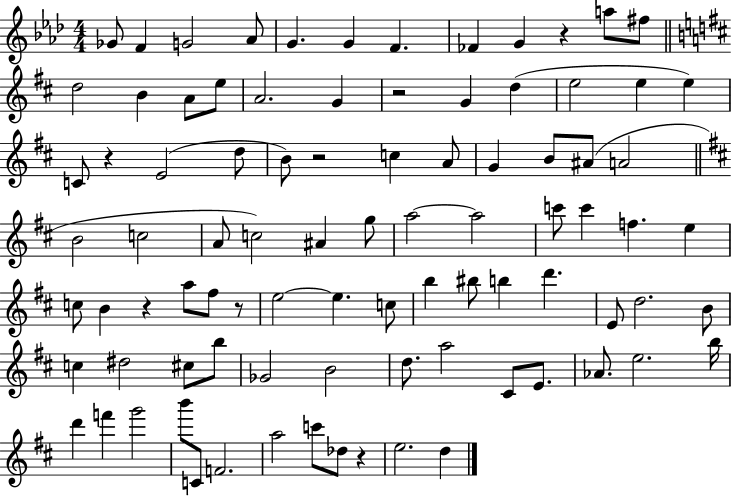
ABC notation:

X:1
T:
M:4/4
L:1/8
K:Ab
_G F2 =G4 A | G3 G2 F3 | _F2 G2 z2 =a ^f ||
K:D
d4 B2 A e | A6 G2 | z4 G2 (d2 | e4 e2 e2) |
=C z2 (E4 d | B) z4 =c2 A | G2 B (^A =A4 ||
K:D
B4 =c4 | A =c4) ^A2 g | a4- a4 | =c' =c'2 =f3 e2 |
=c B2 z2 a f z | e4- e3 =c | b2 ^b =b2 d'3 | E d6 B |
=c2 ^d4 ^c b | _G4 B4 | d3/2 a4 C E3/2 | _A3/2 e6 b/2 |
d'2 =f'2 g'4 | b' =C =F6 | a4 =c' _d z2 | e6 d2 |]